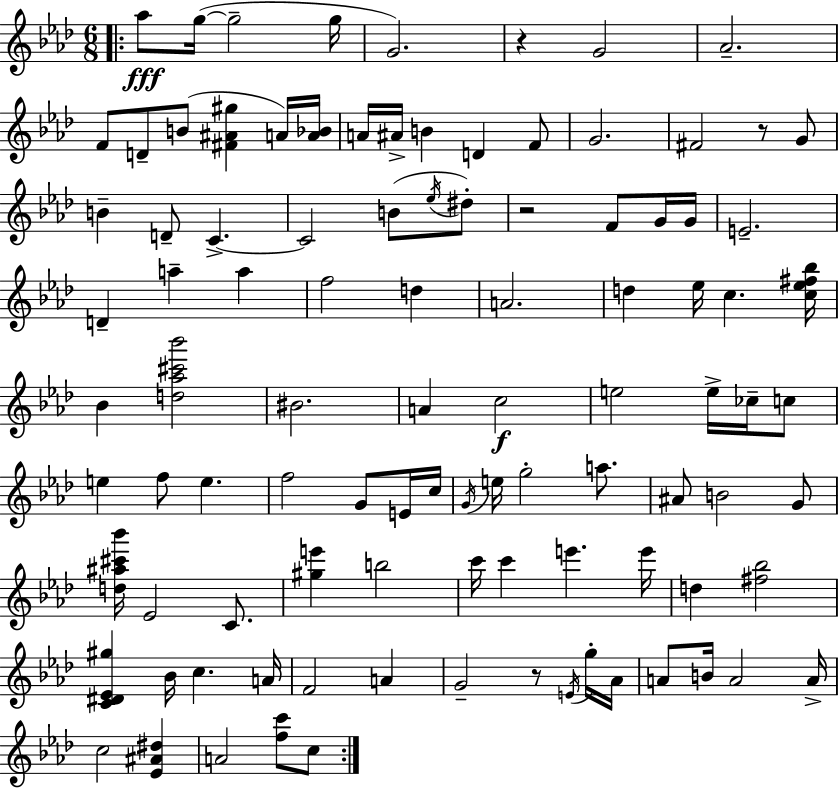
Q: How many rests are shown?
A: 4